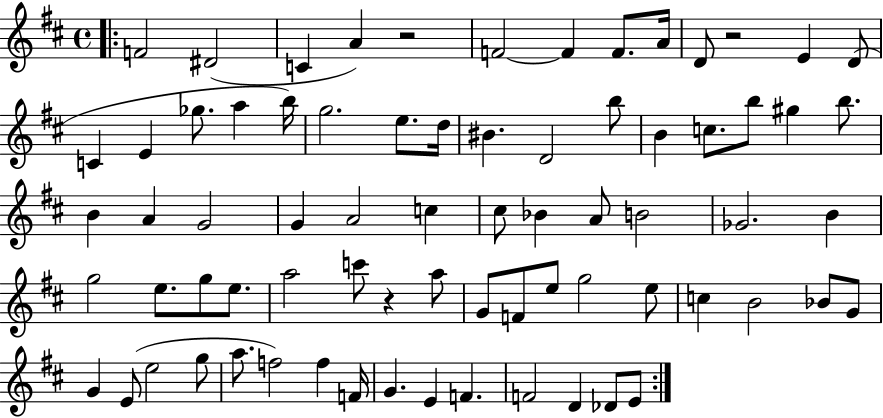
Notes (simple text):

F4/h D#4/h C4/q A4/q R/h F4/h F4/q F4/e. A4/s D4/e R/h E4/q D4/e C4/q E4/q Gb5/e. A5/q B5/s G5/h. E5/e. D5/s B#4/q. D4/h B5/e B4/q C5/e. B5/e G#5/q B5/e. B4/q A4/q G4/h G4/q A4/h C5/q C#5/e Bb4/q A4/e B4/h Gb4/h. B4/q G5/h E5/e. G5/e E5/e. A5/h C6/e R/q A5/e G4/e F4/e E5/e G5/h E5/e C5/q B4/h Bb4/e G4/e G4/q E4/e E5/h G5/e A5/e. F5/h F5/q F4/s G4/q. E4/q F4/q. F4/h D4/q Db4/e E4/e